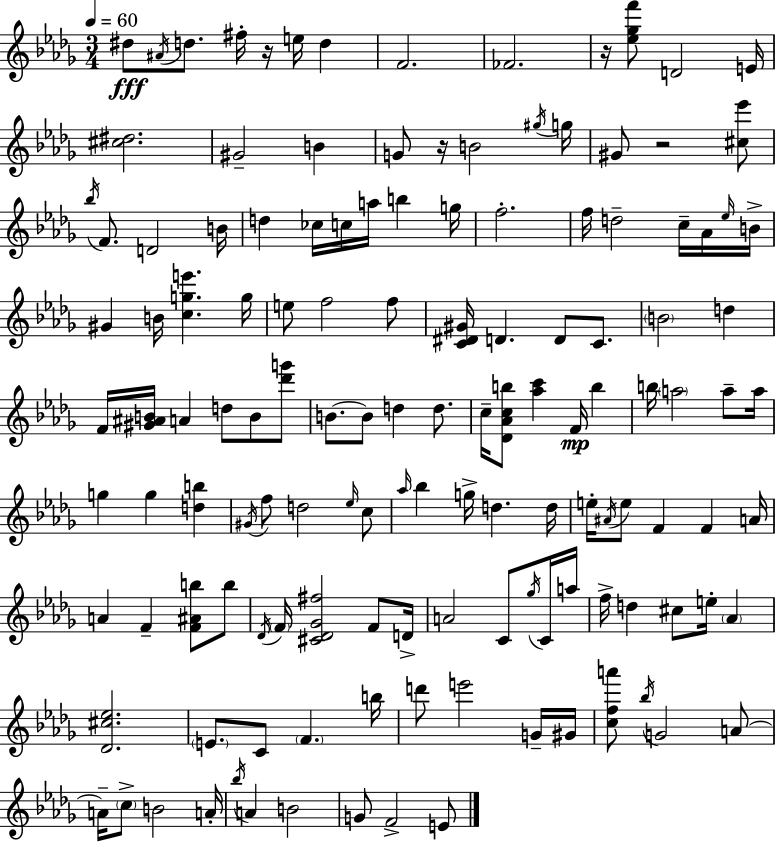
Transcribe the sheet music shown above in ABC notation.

X:1
T:
M:3/4
L:1/8
Q:1/4=60
K:Bbm
!fff!^d {/^A/2} =d3/2 .^f/2 z/2 =e/2 =d2 | F6 | _F6 | z/2 [egf'] =D4 =E/2 |
[^c^d]6 | !tenuto!^G4 =B2 | =G z/2 =B4 {/^g/2} =g/2 | ^G z4 [^ce'] |
{/b/2} F3/2 =D4 =B/2 | =d2 _c/2 =c/2 =a/2 =b2 =g/2 | .f6 | f/2 !tenuto!=d4 !tenuto!c/2 A/2 {e/2} !accent!=B/2 |
^G2 =B/2 [c=g=e']3 =g/2 | =e f4 f | [C^D^G]/2 =D3 =D C3/2 | =B4 =d2 |
F/2 [^G^A=B]/2 =A2 =d =B [_d'=g'] | =B3/2- =B =d2 =d3/2 | !tenuto!c/2 [DAc=b] [ac']2 !mp!F/2 =b2 | =b/2 =a4 !tenuto!=a =a/2 |
=g2 =g2 [=d=b]2 | {/^G/2} f =d4 {e/2} c | {a/2} b2 !accent!=g/2 =d3 =d/2 | .=e/2 {/^A/2} =e F2 F2 =A/2 |
=A2 !tenuto!F2 [F^A=b] =b | {/D/2} F/2 [^CDG^f]4 =F !accent!=D/2 | =A4 C {/g/2} C/2 =a/2 | !accent!f/2 =d2 ^c .=e/2 A2 |
[D^ce]6 | =E3/2 C F3 =b/2 | =d' =e'4 !tenuto!=G/2 ^G/2 | [cf=a'] {/b/2} =G4 =A- |
!tenuto!=A/2 !accent!c =B4 .=A/2 | {/b/2} =A2 =B4 | =G !accent!F4 =E |]